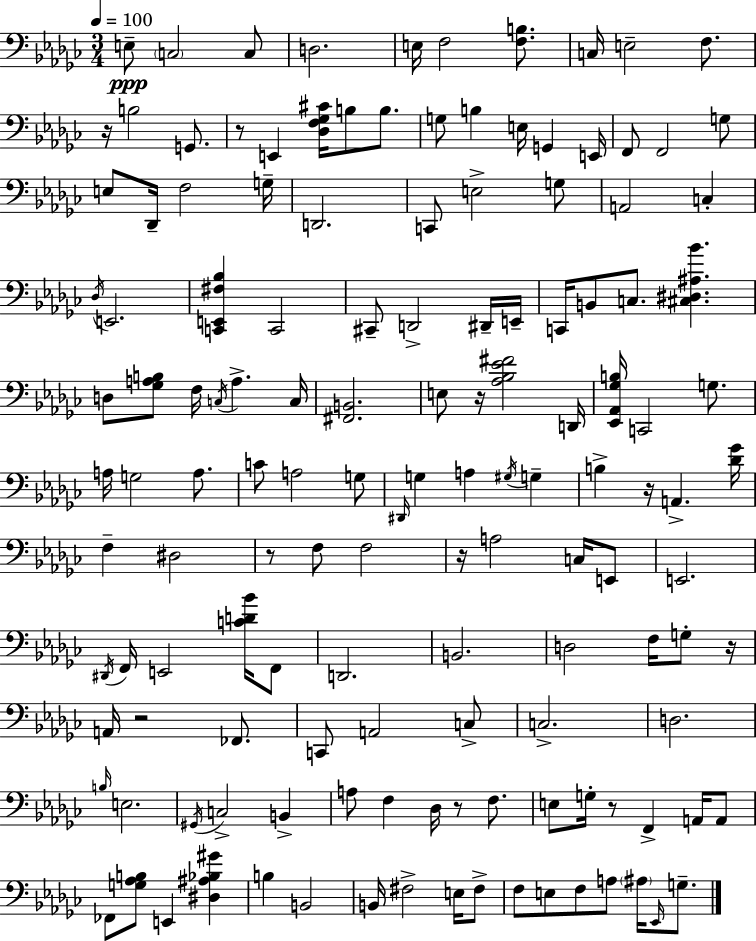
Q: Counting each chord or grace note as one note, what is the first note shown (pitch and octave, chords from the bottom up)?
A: E3